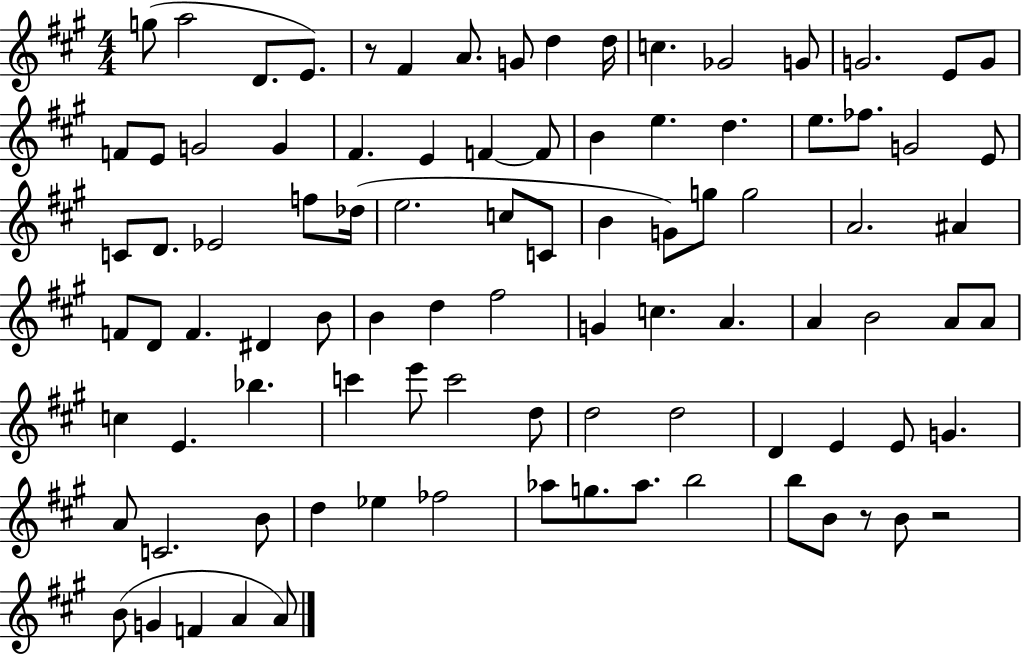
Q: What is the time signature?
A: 4/4